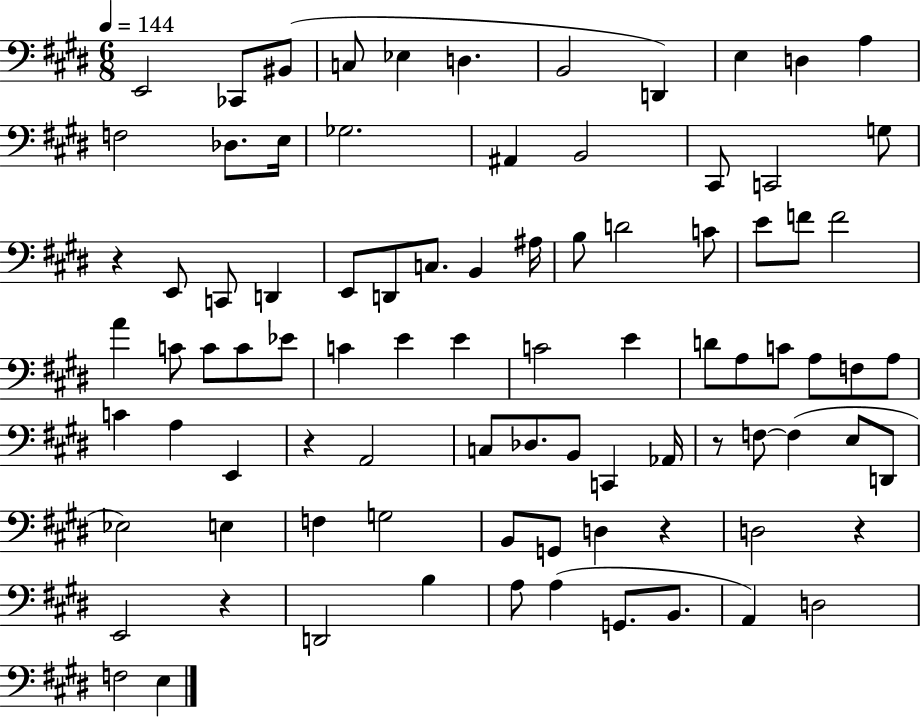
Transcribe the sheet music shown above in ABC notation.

X:1
T:
M:6/8
L:1/8
Q:1/4=144
K:E clef=bass
E,,4 _C,, (^B,, | =C, _E,2 =D,3 | B,,4 =D,,2) | E,2 =D,2 A,2 |
=F,4 _D,3/2 E,/2 | _G,6 | ^A,,2 B,,4 | C,, =C,,4 =G, |
z2 E,, =C,, =D,,2 | E,, =D,, =C,3/2 B,,2 ^A,/2 | B, =D4 =C | E =F =F4 |
A2 =C =C =C _E | =C2 E2 E2 | =C4 E2 | =D A, =C A, =F, A, |
=C2 A,2 E,,2 | z2 A,,4 | =C, _D,3/2 B,, =C,,2 _A,,/2 | z =F,- (=F,2 E, =D,, |
_E,4) =E,2 | =F,2 =G,4 | B,, =G,, =D,2 z2 | =D,4 z2 |
E,,4 z2 | =D,,4 B,2 | A, (A,2 =G,,3/2 B,,3/2 | A,,2) =D,4 |
=F,4 E,2 |]